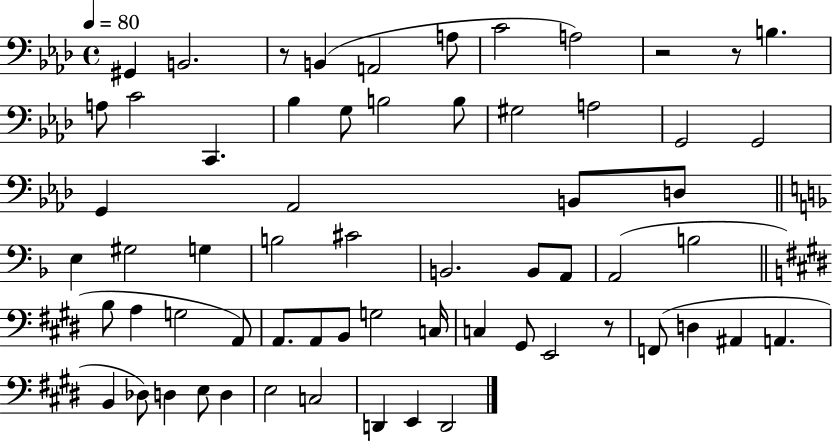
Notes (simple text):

G#2/q B2/h. R/e B2/q A2/h A3/e C4/h A3/h R/h R/e B3/q. A3/e C4/h C2/q. Bb3/q G3/e B3/h B3/e G#3/h A3/h G2/h G2/h G2/q Ab2/h B2/e D3/e E3/q G#3/h G3/q B3/h C#4/h B2/h. B2/e A2/e A2/h B3/h B3/e A3/q G3/h A2/e A2/e. A2/e B2/e G3/h C3/s C3/q G#2/e E2/h R/e F2/e D3/q A#2/q A2/q. B2/q Db3/e D3/q E3/e D3/q E3/h C3/h D2/q E2/q D2/h